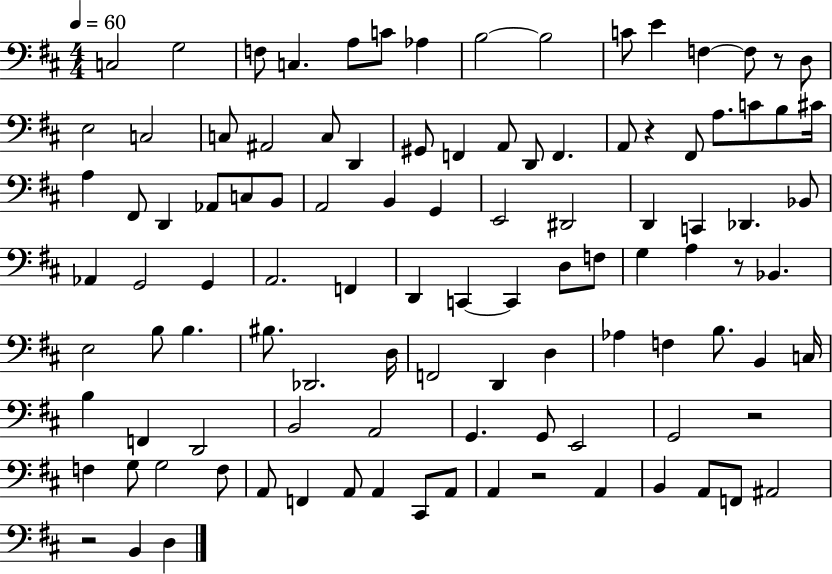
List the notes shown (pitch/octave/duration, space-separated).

C3/h G3/h F3/e C3/q. A3/e C4/e Ab3/q B3/h B3/h C4/e E4/q F3/q F3/e R/e D3/e E3/h C3/h C3/e A#2/h C3/e D2/q G#2/e F2/q A2/e D2/e F2/q. A2/e R/q F#2/e A3/e. C4/e B3/e C#4/s A3/q F#2/e D2/q Ab2/e C3/e B2/e A2/h B2/q G2/q E2/h D#2/h D2/q C2/q Db2/q. Bb2/e Ab2/q G2/h G2/q A2/h. F2/q D2/q C2/q C2/q D3/e F3/e G3/q A3/q R/e Bb2/q. E3/h B3/e B3/q. B#3/e. Db2/h. D3/s F2/h D2/q D3/q Ab3/q F3/q B3/e. B2/q C3/s B3/q F2/q D2/h B2/h A2/h G2/q. G2/e E2/h G2/h R/h F3/q G3/e G3/h F3/e A2/e F2/q A2/e A2/q C#2/e A2/e A2/q R/h A2/q B2/q A2/e F2/e A#2/h R/h B2/q D3/q